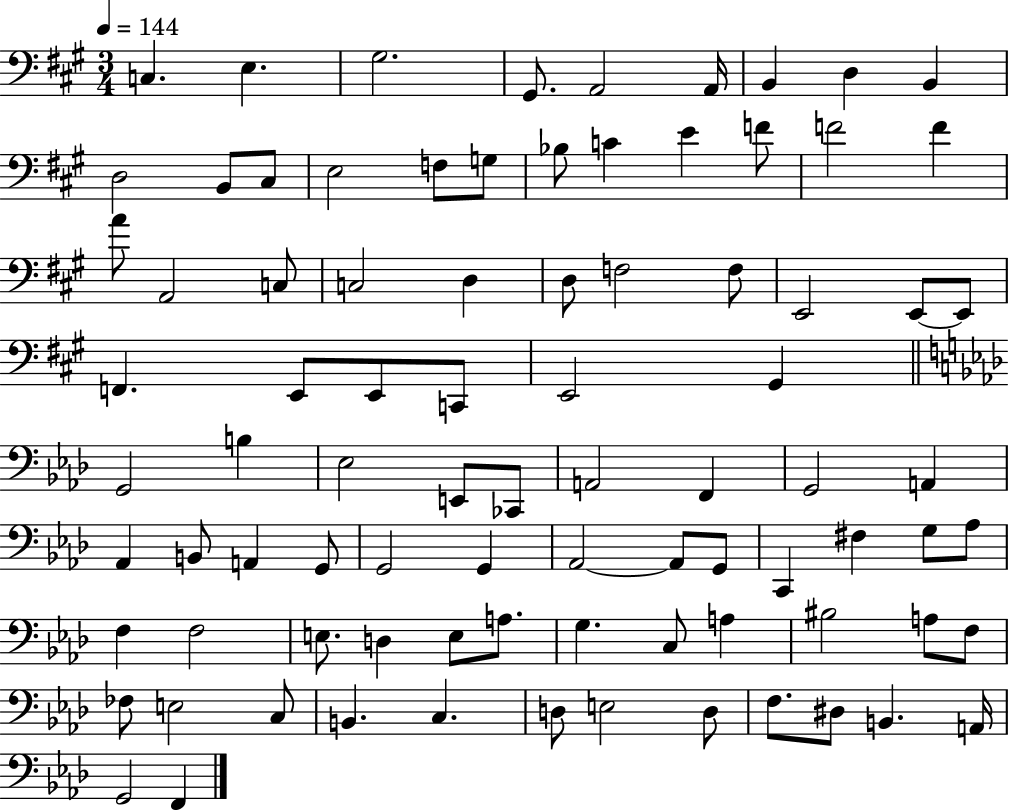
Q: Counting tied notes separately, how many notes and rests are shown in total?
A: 86